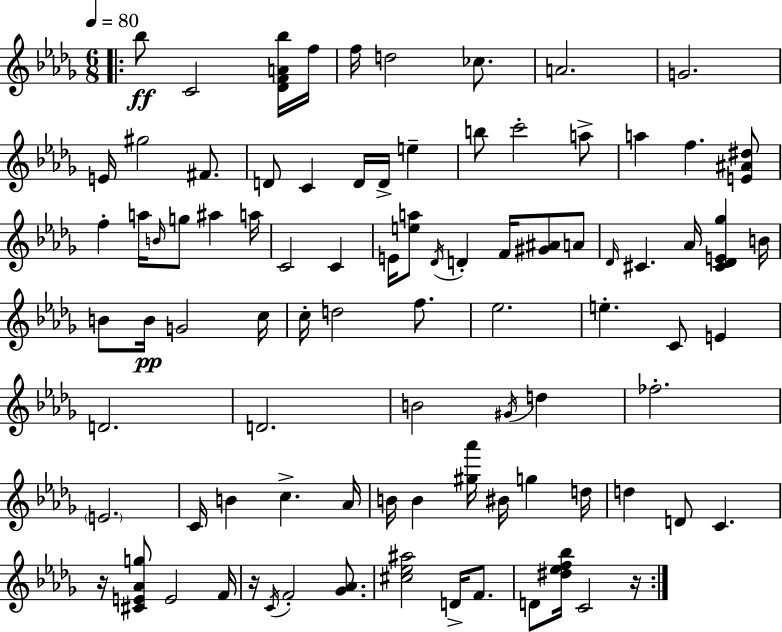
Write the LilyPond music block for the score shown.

{
  \clef treble
  \numericTimeSignature
  \time 6/8
  \key bes \minor
  \tempo 4 = 80
  \repeat volta 2 { \bar ".|:" bes''8\ff c'2 <des' f' a' bes''>16 f''16 | f''16 d''2 ces''8. | a'2. | g'2. | \break e'16 gis''2 fis'8. | d'8 c'4 d'16 d'16-> e''4-- | b''8 c'''2-. a''8-> | a''4 f''4. <e' ais' dis''>8 | \break f''4-. a''16 \grace { b'16 } g''8 ais''4 a''16 | c'2 c'4 | e'16 <e'' a''>8 \acciaccatura { des'16 } d'4-. f'16 <gis' ais'>8 a'8 | \grace { des'16 } cis'4. aes'16 <cis' des' e' ges''>4 b'16 | \break b'8 b'16\pp g'2 c''16 | c''16-. d''2 f''8. | ees''2. | e''4.-. c'8 e'4 | \break d'2. | d'2. | b'2 \acciaccatura { gis'16 } d''4 | fes''2.-. | \break \parenthesize e'2. | c'16 b'4 c''4.-> aes'16 | b'16 b'4 <gis'' aes'''>16 bis'16 g''4 d''16 | d''4 d'8 c'4. | \break r16 <cis' e' aes' g''>8 e'2 f'16 | r16 \acciaccatura { c'16 } f'2-. <ges' aes'>8. | <cis'' ees'' ais''>2 d'16-> f'8. | d'8 <dis'' ees'' f'' bes''>16 c'2 r16 | \break }
}